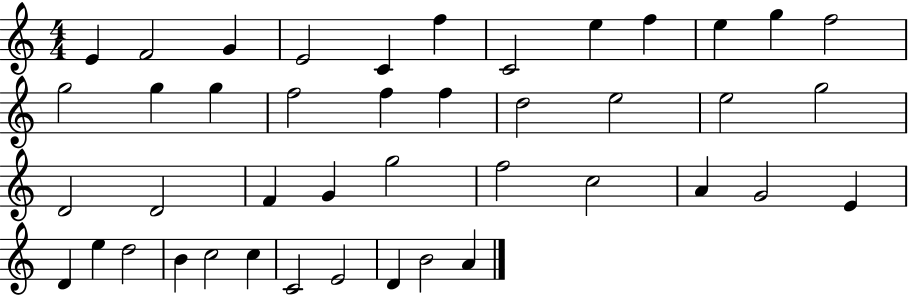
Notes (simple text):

E4/q F4/h G4/q E4/h C4/q F5/q C4/h E5/q F5/q E5/q G5/q F5/h G5/h G5/q G5/q F5/h F5/q F5/q D5/h E5/h E5/h G5/h D4/h D4/h F4/q G4/q G5/h F5/h C5/h A4/q G4/h E4/q D4/q E5/q D5/h B4/q C5/h C5/q C4/h E4/h D4/q B4/h A4/q